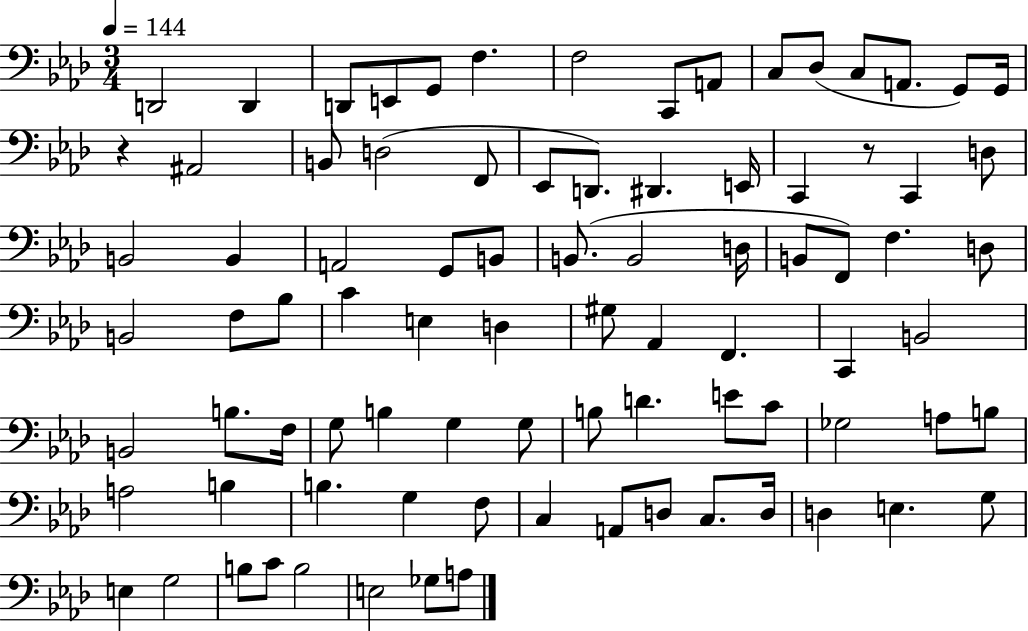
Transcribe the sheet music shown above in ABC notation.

X:1
T:
M:3/4
L:1/8
Q:1/4=144
K:Ab clef=bass
=D,,4 =D,,2 | =D,, =E,, G,, F,3 | F,4 C,, =A,, | C, (D, C, =A,,3/2 G,,) G,,/2 |
z2 ^A,,4 | =B,, (=D,4 F,, | E,, =D,,3/2) ^D,,3 =E,,/2 | C,,2 z C,,2 =D, |
=B,,4 =B,,2 | =A,,4 G,, =B,, | (=B,,3/2 =B,,4 =D,/2 | =B,, F,,) F,3 =D, |
=B,,4 F, _B, | C2 =E,2 =D,2 | ^G, A,,2 F,,3 | C,,2 =B,,4 |
=B,,4 =B,3/2 F,/2 | G, =B,2 G,2 G, | =B, =D3 =E C | _G,4 =A, =B, |
=A,4 =B,2 | =B,3 G,2 F, | C,2 =A,, =D, C,3/2 =D,/2 | =D,2 =E,3 G, |
=E,2 G,4 | =B, C =B,4 | =E,4 _G, =A, |]